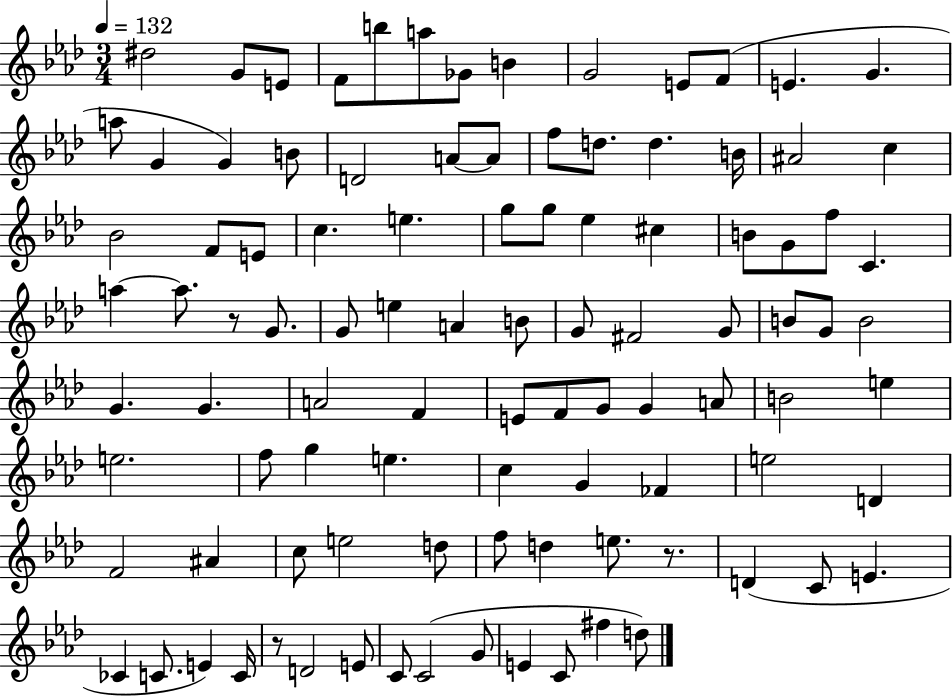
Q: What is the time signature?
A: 3/4